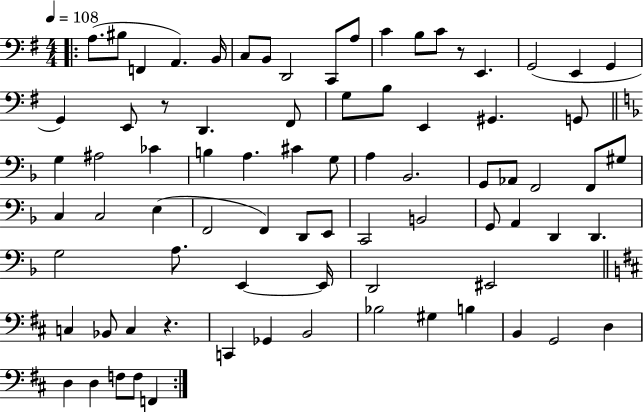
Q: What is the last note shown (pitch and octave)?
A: F2